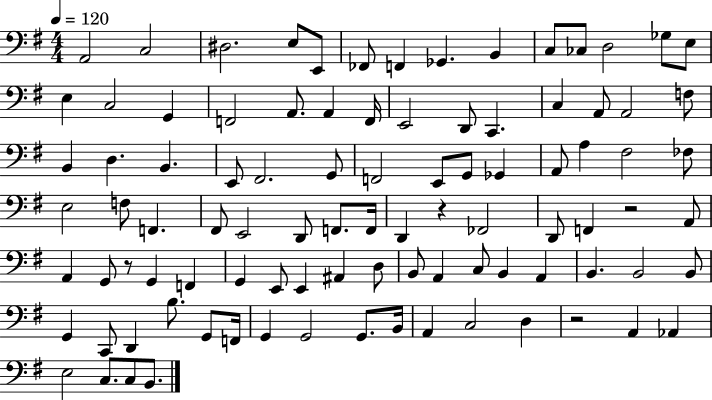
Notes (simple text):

A2/h C3/h D#3/h. E3/e E2/e Fb2/e F2/q Gb2/q. B2/q C3/e Cb3/e D3/h Gb3/e E3/e E3/q C3/h G2/q F2/h A2/e. A2/q F2/s E2/h D2/e C2/q. C3/q A2/e A2/h F3/e B2/q D3/q. B2/q. E2/e F#2/h. G2/e F2/h E2/e G2/e Gb2/q A2/e A3/q F#3/h Fb3/e E3/h F3/e F2/q. F#2/e E2/h D2/e F2/e. F2/s D2/q R/q Fb2/h D2/e F2/q R/h A2/e A2/q G2/e R/e G2/q F2/q G2/q E2/e E2/q A#2/q D3/e B2/e A2/q C3/e B2/q A2/q B2/q. B2/h B2/e G2/q C2/e D2/q B3/e. G2/e F2/s G2/q G2/h G2/e. B2/s A2/q C3/h D3/q R/h A2/q Ab2/q E3/h C3/e. C3/e B2/e.